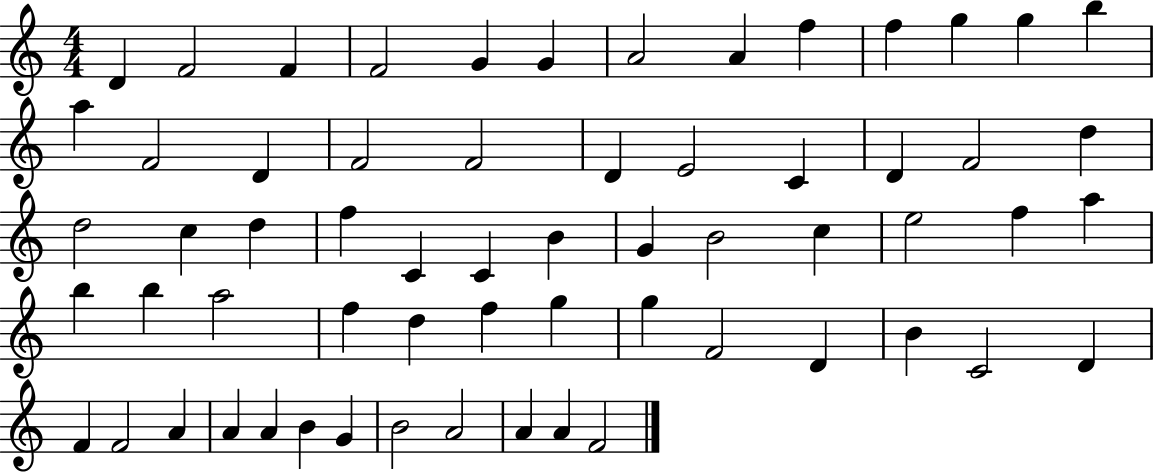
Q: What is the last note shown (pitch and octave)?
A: F4